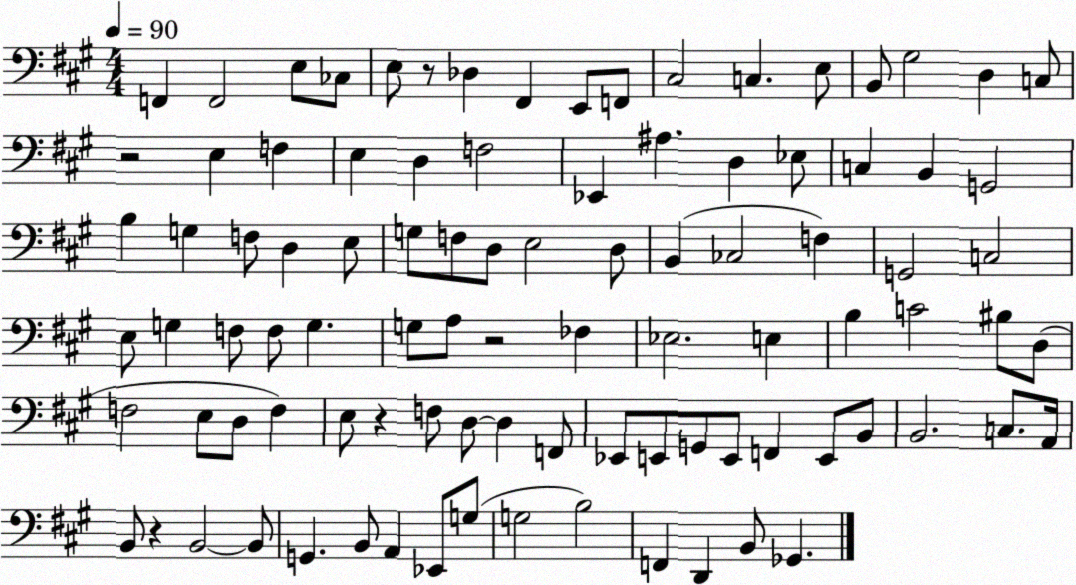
X:1
T:
M:4/4
L:1/8
Q:1/4=90
K:A clef=bass
=F,,2 =F,,4 E, _C, | E, z _D,2 F,,2 E,, =F,, | C,4 =C,3 E, | B,, G,4 D,2 =C, |
z4 E,2 =F,2 | E,2 D,2 =F,4 | _E,,2 ^A,3 D,2 _E, | =C,2 B,,2 =G,,4 |
B,2 =G,2 =F, D,2 E, | =G, =F, D, E,4 D, | (B,,2 _C,4 =F,2) | =G,,4 =C,4 |
E, =G,2 =F, =F, =G,3 | =G, A, z4 _F,2 | _E,6 =E,2 | B,2 =C4 ^B, (D, |
=F,4 E, D, =F,2) | E, z2 =F, D,- D,2 =F,, | _E,, =E,, =G,, =E,, =F,,2 =E,, B,, | B,,6 =C,3/2 A,,/2 |
B,, z2 B,,4- B,, | =G,,3 B,, A,,2 _E,, (=G, | =G,4 B,4) | =F,,2 D,,2 B,, _G,,3 |]